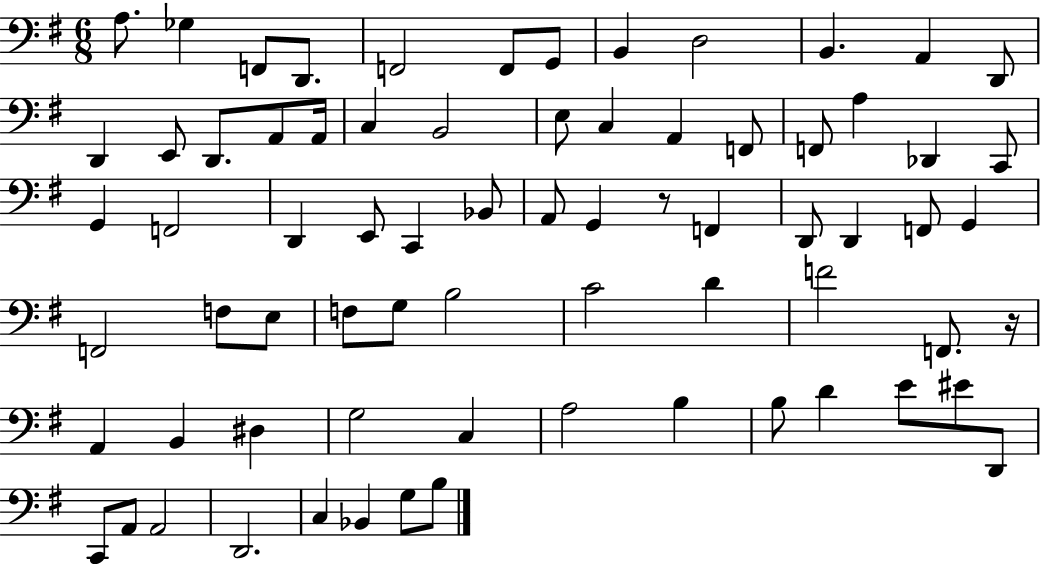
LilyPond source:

{
  \clef bass
  \numericTimeSignature
  \time 6/8
  \key g \major
  a8. ges4 f,8 d,8. | f,2 f,8 g,8 | b,4 d2 | b,4. a,4 d,8 | \break d,4 e,8 d,8. a,8 a,16 | c4 b,2 | e8 c4 a,4 f,8 | f,8 a4 des,4 c,8 | \break g,4 f,2 | d,4 e,8 c,4 bes,8 | a,8 g,4 r8 f,4 | d,8 d,4 f,8 g,4 | \break f,2 f8 e8 | f8 g8 b2 | c'2 d'4 | f'2 f,8. r16 | \break a,4 b,4 dis4 | g2 c4 | a2 b4 | b8 d'4 e'8 eis'8 d,8 | \break c,8 a,8 a,2 | d,2. | c4 bes,4 g8 b8 | \bar "|."
}